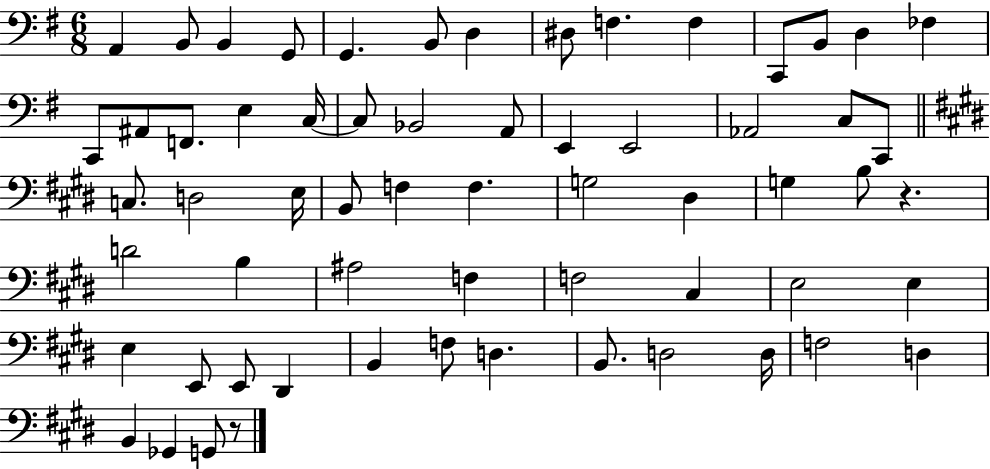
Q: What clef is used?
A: bass